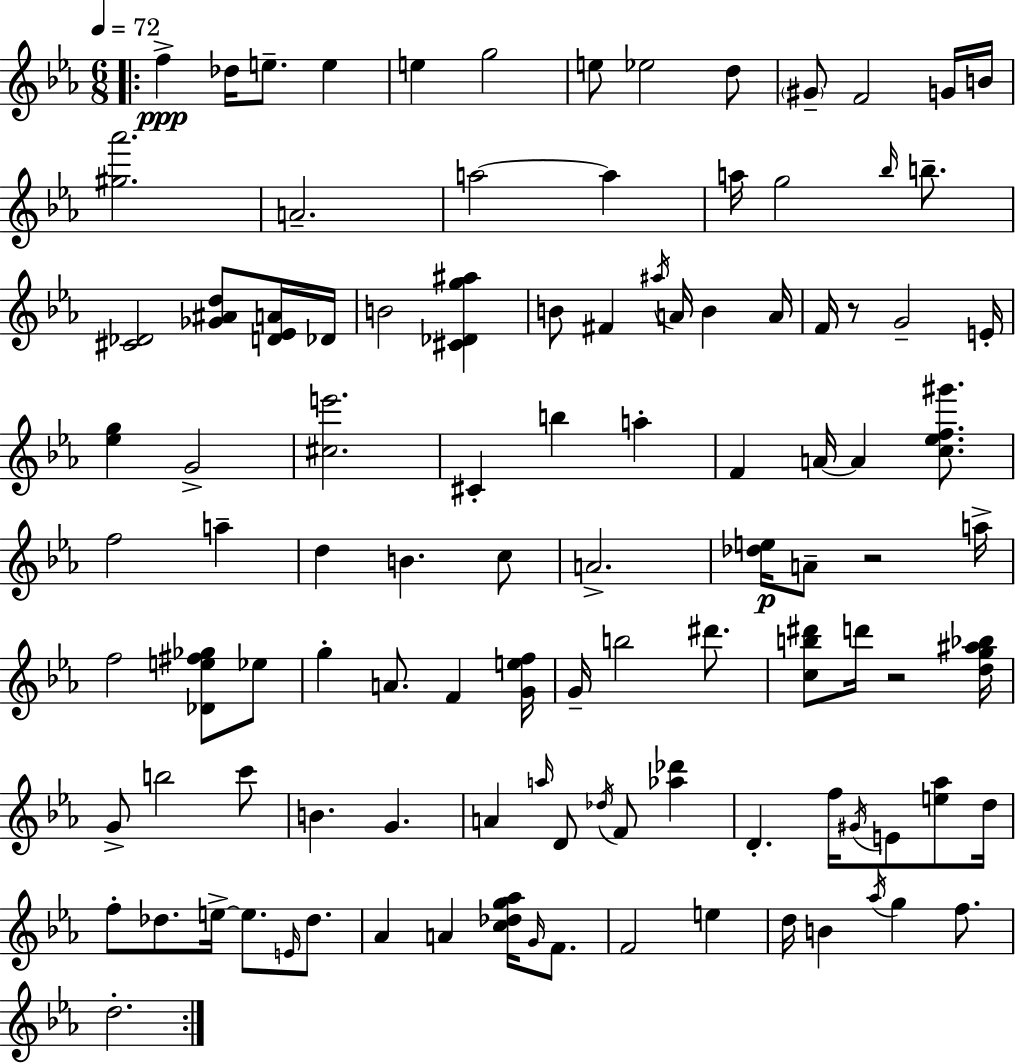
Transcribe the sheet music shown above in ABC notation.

X:1
T:
M:6/8
L:1/8
Q:1/4=72
K:Cm
|: !ppp!!accent!f2 _d/2 !tenuto!=e3/2 =e2 | =e2 g4 | =e _e4 d | !tenuto!^G F4 =G/2 =B/2 |
[^ga']6 | !tenuto!=A6 | =a4- =a2 | =a/2 g4 {b/2} !tenuto!=b3/2 |
[^C_D]4 [_G^A=d] [=DE=A]/2 _D/2 | =B4 [^C_Dg^a]2 | =B ^F2 {/^a/2} =A/2 =B2 =A/2 | F/2 z !tenuto!G4 .=E/2 |
[eg]2 !accent!G4 | [^c=e']6 | .^C2 =b2 .=a2 | F2 =A/2- =A2 [cef^g']3/2 |
f4 !tenuto!=a2 | d2 =B3 c | !accent!=A6 | !p![_d=e]/2 !tenuto!=A z4 !accent!=a/2 |
f4 [_D=e^f_g] _e | .g2 =A3/2 F2 [G=ef]/2 | !tenuto!G/2 =b4 ^d'3/2 | [c=b^d'] =d'/2 z4 [=dg^a_b]/2 |
!accent!G =b4 c' | =B3 G3 | =A2 {=a/2} D {/_d/2} F [_a_d']2 | .D3 f/2 {/^G/2} =E [=ea] d/2 |
.f _d3/2 !accent!=e/2- =e3/2 {=E/2} _d3/2 | A2 =A2 [c_dg_a]/2 {G/2} F3/2 | F4 =e2 | d/2 =B2 {/a/2} g2 f3/2 |
.d6 :|